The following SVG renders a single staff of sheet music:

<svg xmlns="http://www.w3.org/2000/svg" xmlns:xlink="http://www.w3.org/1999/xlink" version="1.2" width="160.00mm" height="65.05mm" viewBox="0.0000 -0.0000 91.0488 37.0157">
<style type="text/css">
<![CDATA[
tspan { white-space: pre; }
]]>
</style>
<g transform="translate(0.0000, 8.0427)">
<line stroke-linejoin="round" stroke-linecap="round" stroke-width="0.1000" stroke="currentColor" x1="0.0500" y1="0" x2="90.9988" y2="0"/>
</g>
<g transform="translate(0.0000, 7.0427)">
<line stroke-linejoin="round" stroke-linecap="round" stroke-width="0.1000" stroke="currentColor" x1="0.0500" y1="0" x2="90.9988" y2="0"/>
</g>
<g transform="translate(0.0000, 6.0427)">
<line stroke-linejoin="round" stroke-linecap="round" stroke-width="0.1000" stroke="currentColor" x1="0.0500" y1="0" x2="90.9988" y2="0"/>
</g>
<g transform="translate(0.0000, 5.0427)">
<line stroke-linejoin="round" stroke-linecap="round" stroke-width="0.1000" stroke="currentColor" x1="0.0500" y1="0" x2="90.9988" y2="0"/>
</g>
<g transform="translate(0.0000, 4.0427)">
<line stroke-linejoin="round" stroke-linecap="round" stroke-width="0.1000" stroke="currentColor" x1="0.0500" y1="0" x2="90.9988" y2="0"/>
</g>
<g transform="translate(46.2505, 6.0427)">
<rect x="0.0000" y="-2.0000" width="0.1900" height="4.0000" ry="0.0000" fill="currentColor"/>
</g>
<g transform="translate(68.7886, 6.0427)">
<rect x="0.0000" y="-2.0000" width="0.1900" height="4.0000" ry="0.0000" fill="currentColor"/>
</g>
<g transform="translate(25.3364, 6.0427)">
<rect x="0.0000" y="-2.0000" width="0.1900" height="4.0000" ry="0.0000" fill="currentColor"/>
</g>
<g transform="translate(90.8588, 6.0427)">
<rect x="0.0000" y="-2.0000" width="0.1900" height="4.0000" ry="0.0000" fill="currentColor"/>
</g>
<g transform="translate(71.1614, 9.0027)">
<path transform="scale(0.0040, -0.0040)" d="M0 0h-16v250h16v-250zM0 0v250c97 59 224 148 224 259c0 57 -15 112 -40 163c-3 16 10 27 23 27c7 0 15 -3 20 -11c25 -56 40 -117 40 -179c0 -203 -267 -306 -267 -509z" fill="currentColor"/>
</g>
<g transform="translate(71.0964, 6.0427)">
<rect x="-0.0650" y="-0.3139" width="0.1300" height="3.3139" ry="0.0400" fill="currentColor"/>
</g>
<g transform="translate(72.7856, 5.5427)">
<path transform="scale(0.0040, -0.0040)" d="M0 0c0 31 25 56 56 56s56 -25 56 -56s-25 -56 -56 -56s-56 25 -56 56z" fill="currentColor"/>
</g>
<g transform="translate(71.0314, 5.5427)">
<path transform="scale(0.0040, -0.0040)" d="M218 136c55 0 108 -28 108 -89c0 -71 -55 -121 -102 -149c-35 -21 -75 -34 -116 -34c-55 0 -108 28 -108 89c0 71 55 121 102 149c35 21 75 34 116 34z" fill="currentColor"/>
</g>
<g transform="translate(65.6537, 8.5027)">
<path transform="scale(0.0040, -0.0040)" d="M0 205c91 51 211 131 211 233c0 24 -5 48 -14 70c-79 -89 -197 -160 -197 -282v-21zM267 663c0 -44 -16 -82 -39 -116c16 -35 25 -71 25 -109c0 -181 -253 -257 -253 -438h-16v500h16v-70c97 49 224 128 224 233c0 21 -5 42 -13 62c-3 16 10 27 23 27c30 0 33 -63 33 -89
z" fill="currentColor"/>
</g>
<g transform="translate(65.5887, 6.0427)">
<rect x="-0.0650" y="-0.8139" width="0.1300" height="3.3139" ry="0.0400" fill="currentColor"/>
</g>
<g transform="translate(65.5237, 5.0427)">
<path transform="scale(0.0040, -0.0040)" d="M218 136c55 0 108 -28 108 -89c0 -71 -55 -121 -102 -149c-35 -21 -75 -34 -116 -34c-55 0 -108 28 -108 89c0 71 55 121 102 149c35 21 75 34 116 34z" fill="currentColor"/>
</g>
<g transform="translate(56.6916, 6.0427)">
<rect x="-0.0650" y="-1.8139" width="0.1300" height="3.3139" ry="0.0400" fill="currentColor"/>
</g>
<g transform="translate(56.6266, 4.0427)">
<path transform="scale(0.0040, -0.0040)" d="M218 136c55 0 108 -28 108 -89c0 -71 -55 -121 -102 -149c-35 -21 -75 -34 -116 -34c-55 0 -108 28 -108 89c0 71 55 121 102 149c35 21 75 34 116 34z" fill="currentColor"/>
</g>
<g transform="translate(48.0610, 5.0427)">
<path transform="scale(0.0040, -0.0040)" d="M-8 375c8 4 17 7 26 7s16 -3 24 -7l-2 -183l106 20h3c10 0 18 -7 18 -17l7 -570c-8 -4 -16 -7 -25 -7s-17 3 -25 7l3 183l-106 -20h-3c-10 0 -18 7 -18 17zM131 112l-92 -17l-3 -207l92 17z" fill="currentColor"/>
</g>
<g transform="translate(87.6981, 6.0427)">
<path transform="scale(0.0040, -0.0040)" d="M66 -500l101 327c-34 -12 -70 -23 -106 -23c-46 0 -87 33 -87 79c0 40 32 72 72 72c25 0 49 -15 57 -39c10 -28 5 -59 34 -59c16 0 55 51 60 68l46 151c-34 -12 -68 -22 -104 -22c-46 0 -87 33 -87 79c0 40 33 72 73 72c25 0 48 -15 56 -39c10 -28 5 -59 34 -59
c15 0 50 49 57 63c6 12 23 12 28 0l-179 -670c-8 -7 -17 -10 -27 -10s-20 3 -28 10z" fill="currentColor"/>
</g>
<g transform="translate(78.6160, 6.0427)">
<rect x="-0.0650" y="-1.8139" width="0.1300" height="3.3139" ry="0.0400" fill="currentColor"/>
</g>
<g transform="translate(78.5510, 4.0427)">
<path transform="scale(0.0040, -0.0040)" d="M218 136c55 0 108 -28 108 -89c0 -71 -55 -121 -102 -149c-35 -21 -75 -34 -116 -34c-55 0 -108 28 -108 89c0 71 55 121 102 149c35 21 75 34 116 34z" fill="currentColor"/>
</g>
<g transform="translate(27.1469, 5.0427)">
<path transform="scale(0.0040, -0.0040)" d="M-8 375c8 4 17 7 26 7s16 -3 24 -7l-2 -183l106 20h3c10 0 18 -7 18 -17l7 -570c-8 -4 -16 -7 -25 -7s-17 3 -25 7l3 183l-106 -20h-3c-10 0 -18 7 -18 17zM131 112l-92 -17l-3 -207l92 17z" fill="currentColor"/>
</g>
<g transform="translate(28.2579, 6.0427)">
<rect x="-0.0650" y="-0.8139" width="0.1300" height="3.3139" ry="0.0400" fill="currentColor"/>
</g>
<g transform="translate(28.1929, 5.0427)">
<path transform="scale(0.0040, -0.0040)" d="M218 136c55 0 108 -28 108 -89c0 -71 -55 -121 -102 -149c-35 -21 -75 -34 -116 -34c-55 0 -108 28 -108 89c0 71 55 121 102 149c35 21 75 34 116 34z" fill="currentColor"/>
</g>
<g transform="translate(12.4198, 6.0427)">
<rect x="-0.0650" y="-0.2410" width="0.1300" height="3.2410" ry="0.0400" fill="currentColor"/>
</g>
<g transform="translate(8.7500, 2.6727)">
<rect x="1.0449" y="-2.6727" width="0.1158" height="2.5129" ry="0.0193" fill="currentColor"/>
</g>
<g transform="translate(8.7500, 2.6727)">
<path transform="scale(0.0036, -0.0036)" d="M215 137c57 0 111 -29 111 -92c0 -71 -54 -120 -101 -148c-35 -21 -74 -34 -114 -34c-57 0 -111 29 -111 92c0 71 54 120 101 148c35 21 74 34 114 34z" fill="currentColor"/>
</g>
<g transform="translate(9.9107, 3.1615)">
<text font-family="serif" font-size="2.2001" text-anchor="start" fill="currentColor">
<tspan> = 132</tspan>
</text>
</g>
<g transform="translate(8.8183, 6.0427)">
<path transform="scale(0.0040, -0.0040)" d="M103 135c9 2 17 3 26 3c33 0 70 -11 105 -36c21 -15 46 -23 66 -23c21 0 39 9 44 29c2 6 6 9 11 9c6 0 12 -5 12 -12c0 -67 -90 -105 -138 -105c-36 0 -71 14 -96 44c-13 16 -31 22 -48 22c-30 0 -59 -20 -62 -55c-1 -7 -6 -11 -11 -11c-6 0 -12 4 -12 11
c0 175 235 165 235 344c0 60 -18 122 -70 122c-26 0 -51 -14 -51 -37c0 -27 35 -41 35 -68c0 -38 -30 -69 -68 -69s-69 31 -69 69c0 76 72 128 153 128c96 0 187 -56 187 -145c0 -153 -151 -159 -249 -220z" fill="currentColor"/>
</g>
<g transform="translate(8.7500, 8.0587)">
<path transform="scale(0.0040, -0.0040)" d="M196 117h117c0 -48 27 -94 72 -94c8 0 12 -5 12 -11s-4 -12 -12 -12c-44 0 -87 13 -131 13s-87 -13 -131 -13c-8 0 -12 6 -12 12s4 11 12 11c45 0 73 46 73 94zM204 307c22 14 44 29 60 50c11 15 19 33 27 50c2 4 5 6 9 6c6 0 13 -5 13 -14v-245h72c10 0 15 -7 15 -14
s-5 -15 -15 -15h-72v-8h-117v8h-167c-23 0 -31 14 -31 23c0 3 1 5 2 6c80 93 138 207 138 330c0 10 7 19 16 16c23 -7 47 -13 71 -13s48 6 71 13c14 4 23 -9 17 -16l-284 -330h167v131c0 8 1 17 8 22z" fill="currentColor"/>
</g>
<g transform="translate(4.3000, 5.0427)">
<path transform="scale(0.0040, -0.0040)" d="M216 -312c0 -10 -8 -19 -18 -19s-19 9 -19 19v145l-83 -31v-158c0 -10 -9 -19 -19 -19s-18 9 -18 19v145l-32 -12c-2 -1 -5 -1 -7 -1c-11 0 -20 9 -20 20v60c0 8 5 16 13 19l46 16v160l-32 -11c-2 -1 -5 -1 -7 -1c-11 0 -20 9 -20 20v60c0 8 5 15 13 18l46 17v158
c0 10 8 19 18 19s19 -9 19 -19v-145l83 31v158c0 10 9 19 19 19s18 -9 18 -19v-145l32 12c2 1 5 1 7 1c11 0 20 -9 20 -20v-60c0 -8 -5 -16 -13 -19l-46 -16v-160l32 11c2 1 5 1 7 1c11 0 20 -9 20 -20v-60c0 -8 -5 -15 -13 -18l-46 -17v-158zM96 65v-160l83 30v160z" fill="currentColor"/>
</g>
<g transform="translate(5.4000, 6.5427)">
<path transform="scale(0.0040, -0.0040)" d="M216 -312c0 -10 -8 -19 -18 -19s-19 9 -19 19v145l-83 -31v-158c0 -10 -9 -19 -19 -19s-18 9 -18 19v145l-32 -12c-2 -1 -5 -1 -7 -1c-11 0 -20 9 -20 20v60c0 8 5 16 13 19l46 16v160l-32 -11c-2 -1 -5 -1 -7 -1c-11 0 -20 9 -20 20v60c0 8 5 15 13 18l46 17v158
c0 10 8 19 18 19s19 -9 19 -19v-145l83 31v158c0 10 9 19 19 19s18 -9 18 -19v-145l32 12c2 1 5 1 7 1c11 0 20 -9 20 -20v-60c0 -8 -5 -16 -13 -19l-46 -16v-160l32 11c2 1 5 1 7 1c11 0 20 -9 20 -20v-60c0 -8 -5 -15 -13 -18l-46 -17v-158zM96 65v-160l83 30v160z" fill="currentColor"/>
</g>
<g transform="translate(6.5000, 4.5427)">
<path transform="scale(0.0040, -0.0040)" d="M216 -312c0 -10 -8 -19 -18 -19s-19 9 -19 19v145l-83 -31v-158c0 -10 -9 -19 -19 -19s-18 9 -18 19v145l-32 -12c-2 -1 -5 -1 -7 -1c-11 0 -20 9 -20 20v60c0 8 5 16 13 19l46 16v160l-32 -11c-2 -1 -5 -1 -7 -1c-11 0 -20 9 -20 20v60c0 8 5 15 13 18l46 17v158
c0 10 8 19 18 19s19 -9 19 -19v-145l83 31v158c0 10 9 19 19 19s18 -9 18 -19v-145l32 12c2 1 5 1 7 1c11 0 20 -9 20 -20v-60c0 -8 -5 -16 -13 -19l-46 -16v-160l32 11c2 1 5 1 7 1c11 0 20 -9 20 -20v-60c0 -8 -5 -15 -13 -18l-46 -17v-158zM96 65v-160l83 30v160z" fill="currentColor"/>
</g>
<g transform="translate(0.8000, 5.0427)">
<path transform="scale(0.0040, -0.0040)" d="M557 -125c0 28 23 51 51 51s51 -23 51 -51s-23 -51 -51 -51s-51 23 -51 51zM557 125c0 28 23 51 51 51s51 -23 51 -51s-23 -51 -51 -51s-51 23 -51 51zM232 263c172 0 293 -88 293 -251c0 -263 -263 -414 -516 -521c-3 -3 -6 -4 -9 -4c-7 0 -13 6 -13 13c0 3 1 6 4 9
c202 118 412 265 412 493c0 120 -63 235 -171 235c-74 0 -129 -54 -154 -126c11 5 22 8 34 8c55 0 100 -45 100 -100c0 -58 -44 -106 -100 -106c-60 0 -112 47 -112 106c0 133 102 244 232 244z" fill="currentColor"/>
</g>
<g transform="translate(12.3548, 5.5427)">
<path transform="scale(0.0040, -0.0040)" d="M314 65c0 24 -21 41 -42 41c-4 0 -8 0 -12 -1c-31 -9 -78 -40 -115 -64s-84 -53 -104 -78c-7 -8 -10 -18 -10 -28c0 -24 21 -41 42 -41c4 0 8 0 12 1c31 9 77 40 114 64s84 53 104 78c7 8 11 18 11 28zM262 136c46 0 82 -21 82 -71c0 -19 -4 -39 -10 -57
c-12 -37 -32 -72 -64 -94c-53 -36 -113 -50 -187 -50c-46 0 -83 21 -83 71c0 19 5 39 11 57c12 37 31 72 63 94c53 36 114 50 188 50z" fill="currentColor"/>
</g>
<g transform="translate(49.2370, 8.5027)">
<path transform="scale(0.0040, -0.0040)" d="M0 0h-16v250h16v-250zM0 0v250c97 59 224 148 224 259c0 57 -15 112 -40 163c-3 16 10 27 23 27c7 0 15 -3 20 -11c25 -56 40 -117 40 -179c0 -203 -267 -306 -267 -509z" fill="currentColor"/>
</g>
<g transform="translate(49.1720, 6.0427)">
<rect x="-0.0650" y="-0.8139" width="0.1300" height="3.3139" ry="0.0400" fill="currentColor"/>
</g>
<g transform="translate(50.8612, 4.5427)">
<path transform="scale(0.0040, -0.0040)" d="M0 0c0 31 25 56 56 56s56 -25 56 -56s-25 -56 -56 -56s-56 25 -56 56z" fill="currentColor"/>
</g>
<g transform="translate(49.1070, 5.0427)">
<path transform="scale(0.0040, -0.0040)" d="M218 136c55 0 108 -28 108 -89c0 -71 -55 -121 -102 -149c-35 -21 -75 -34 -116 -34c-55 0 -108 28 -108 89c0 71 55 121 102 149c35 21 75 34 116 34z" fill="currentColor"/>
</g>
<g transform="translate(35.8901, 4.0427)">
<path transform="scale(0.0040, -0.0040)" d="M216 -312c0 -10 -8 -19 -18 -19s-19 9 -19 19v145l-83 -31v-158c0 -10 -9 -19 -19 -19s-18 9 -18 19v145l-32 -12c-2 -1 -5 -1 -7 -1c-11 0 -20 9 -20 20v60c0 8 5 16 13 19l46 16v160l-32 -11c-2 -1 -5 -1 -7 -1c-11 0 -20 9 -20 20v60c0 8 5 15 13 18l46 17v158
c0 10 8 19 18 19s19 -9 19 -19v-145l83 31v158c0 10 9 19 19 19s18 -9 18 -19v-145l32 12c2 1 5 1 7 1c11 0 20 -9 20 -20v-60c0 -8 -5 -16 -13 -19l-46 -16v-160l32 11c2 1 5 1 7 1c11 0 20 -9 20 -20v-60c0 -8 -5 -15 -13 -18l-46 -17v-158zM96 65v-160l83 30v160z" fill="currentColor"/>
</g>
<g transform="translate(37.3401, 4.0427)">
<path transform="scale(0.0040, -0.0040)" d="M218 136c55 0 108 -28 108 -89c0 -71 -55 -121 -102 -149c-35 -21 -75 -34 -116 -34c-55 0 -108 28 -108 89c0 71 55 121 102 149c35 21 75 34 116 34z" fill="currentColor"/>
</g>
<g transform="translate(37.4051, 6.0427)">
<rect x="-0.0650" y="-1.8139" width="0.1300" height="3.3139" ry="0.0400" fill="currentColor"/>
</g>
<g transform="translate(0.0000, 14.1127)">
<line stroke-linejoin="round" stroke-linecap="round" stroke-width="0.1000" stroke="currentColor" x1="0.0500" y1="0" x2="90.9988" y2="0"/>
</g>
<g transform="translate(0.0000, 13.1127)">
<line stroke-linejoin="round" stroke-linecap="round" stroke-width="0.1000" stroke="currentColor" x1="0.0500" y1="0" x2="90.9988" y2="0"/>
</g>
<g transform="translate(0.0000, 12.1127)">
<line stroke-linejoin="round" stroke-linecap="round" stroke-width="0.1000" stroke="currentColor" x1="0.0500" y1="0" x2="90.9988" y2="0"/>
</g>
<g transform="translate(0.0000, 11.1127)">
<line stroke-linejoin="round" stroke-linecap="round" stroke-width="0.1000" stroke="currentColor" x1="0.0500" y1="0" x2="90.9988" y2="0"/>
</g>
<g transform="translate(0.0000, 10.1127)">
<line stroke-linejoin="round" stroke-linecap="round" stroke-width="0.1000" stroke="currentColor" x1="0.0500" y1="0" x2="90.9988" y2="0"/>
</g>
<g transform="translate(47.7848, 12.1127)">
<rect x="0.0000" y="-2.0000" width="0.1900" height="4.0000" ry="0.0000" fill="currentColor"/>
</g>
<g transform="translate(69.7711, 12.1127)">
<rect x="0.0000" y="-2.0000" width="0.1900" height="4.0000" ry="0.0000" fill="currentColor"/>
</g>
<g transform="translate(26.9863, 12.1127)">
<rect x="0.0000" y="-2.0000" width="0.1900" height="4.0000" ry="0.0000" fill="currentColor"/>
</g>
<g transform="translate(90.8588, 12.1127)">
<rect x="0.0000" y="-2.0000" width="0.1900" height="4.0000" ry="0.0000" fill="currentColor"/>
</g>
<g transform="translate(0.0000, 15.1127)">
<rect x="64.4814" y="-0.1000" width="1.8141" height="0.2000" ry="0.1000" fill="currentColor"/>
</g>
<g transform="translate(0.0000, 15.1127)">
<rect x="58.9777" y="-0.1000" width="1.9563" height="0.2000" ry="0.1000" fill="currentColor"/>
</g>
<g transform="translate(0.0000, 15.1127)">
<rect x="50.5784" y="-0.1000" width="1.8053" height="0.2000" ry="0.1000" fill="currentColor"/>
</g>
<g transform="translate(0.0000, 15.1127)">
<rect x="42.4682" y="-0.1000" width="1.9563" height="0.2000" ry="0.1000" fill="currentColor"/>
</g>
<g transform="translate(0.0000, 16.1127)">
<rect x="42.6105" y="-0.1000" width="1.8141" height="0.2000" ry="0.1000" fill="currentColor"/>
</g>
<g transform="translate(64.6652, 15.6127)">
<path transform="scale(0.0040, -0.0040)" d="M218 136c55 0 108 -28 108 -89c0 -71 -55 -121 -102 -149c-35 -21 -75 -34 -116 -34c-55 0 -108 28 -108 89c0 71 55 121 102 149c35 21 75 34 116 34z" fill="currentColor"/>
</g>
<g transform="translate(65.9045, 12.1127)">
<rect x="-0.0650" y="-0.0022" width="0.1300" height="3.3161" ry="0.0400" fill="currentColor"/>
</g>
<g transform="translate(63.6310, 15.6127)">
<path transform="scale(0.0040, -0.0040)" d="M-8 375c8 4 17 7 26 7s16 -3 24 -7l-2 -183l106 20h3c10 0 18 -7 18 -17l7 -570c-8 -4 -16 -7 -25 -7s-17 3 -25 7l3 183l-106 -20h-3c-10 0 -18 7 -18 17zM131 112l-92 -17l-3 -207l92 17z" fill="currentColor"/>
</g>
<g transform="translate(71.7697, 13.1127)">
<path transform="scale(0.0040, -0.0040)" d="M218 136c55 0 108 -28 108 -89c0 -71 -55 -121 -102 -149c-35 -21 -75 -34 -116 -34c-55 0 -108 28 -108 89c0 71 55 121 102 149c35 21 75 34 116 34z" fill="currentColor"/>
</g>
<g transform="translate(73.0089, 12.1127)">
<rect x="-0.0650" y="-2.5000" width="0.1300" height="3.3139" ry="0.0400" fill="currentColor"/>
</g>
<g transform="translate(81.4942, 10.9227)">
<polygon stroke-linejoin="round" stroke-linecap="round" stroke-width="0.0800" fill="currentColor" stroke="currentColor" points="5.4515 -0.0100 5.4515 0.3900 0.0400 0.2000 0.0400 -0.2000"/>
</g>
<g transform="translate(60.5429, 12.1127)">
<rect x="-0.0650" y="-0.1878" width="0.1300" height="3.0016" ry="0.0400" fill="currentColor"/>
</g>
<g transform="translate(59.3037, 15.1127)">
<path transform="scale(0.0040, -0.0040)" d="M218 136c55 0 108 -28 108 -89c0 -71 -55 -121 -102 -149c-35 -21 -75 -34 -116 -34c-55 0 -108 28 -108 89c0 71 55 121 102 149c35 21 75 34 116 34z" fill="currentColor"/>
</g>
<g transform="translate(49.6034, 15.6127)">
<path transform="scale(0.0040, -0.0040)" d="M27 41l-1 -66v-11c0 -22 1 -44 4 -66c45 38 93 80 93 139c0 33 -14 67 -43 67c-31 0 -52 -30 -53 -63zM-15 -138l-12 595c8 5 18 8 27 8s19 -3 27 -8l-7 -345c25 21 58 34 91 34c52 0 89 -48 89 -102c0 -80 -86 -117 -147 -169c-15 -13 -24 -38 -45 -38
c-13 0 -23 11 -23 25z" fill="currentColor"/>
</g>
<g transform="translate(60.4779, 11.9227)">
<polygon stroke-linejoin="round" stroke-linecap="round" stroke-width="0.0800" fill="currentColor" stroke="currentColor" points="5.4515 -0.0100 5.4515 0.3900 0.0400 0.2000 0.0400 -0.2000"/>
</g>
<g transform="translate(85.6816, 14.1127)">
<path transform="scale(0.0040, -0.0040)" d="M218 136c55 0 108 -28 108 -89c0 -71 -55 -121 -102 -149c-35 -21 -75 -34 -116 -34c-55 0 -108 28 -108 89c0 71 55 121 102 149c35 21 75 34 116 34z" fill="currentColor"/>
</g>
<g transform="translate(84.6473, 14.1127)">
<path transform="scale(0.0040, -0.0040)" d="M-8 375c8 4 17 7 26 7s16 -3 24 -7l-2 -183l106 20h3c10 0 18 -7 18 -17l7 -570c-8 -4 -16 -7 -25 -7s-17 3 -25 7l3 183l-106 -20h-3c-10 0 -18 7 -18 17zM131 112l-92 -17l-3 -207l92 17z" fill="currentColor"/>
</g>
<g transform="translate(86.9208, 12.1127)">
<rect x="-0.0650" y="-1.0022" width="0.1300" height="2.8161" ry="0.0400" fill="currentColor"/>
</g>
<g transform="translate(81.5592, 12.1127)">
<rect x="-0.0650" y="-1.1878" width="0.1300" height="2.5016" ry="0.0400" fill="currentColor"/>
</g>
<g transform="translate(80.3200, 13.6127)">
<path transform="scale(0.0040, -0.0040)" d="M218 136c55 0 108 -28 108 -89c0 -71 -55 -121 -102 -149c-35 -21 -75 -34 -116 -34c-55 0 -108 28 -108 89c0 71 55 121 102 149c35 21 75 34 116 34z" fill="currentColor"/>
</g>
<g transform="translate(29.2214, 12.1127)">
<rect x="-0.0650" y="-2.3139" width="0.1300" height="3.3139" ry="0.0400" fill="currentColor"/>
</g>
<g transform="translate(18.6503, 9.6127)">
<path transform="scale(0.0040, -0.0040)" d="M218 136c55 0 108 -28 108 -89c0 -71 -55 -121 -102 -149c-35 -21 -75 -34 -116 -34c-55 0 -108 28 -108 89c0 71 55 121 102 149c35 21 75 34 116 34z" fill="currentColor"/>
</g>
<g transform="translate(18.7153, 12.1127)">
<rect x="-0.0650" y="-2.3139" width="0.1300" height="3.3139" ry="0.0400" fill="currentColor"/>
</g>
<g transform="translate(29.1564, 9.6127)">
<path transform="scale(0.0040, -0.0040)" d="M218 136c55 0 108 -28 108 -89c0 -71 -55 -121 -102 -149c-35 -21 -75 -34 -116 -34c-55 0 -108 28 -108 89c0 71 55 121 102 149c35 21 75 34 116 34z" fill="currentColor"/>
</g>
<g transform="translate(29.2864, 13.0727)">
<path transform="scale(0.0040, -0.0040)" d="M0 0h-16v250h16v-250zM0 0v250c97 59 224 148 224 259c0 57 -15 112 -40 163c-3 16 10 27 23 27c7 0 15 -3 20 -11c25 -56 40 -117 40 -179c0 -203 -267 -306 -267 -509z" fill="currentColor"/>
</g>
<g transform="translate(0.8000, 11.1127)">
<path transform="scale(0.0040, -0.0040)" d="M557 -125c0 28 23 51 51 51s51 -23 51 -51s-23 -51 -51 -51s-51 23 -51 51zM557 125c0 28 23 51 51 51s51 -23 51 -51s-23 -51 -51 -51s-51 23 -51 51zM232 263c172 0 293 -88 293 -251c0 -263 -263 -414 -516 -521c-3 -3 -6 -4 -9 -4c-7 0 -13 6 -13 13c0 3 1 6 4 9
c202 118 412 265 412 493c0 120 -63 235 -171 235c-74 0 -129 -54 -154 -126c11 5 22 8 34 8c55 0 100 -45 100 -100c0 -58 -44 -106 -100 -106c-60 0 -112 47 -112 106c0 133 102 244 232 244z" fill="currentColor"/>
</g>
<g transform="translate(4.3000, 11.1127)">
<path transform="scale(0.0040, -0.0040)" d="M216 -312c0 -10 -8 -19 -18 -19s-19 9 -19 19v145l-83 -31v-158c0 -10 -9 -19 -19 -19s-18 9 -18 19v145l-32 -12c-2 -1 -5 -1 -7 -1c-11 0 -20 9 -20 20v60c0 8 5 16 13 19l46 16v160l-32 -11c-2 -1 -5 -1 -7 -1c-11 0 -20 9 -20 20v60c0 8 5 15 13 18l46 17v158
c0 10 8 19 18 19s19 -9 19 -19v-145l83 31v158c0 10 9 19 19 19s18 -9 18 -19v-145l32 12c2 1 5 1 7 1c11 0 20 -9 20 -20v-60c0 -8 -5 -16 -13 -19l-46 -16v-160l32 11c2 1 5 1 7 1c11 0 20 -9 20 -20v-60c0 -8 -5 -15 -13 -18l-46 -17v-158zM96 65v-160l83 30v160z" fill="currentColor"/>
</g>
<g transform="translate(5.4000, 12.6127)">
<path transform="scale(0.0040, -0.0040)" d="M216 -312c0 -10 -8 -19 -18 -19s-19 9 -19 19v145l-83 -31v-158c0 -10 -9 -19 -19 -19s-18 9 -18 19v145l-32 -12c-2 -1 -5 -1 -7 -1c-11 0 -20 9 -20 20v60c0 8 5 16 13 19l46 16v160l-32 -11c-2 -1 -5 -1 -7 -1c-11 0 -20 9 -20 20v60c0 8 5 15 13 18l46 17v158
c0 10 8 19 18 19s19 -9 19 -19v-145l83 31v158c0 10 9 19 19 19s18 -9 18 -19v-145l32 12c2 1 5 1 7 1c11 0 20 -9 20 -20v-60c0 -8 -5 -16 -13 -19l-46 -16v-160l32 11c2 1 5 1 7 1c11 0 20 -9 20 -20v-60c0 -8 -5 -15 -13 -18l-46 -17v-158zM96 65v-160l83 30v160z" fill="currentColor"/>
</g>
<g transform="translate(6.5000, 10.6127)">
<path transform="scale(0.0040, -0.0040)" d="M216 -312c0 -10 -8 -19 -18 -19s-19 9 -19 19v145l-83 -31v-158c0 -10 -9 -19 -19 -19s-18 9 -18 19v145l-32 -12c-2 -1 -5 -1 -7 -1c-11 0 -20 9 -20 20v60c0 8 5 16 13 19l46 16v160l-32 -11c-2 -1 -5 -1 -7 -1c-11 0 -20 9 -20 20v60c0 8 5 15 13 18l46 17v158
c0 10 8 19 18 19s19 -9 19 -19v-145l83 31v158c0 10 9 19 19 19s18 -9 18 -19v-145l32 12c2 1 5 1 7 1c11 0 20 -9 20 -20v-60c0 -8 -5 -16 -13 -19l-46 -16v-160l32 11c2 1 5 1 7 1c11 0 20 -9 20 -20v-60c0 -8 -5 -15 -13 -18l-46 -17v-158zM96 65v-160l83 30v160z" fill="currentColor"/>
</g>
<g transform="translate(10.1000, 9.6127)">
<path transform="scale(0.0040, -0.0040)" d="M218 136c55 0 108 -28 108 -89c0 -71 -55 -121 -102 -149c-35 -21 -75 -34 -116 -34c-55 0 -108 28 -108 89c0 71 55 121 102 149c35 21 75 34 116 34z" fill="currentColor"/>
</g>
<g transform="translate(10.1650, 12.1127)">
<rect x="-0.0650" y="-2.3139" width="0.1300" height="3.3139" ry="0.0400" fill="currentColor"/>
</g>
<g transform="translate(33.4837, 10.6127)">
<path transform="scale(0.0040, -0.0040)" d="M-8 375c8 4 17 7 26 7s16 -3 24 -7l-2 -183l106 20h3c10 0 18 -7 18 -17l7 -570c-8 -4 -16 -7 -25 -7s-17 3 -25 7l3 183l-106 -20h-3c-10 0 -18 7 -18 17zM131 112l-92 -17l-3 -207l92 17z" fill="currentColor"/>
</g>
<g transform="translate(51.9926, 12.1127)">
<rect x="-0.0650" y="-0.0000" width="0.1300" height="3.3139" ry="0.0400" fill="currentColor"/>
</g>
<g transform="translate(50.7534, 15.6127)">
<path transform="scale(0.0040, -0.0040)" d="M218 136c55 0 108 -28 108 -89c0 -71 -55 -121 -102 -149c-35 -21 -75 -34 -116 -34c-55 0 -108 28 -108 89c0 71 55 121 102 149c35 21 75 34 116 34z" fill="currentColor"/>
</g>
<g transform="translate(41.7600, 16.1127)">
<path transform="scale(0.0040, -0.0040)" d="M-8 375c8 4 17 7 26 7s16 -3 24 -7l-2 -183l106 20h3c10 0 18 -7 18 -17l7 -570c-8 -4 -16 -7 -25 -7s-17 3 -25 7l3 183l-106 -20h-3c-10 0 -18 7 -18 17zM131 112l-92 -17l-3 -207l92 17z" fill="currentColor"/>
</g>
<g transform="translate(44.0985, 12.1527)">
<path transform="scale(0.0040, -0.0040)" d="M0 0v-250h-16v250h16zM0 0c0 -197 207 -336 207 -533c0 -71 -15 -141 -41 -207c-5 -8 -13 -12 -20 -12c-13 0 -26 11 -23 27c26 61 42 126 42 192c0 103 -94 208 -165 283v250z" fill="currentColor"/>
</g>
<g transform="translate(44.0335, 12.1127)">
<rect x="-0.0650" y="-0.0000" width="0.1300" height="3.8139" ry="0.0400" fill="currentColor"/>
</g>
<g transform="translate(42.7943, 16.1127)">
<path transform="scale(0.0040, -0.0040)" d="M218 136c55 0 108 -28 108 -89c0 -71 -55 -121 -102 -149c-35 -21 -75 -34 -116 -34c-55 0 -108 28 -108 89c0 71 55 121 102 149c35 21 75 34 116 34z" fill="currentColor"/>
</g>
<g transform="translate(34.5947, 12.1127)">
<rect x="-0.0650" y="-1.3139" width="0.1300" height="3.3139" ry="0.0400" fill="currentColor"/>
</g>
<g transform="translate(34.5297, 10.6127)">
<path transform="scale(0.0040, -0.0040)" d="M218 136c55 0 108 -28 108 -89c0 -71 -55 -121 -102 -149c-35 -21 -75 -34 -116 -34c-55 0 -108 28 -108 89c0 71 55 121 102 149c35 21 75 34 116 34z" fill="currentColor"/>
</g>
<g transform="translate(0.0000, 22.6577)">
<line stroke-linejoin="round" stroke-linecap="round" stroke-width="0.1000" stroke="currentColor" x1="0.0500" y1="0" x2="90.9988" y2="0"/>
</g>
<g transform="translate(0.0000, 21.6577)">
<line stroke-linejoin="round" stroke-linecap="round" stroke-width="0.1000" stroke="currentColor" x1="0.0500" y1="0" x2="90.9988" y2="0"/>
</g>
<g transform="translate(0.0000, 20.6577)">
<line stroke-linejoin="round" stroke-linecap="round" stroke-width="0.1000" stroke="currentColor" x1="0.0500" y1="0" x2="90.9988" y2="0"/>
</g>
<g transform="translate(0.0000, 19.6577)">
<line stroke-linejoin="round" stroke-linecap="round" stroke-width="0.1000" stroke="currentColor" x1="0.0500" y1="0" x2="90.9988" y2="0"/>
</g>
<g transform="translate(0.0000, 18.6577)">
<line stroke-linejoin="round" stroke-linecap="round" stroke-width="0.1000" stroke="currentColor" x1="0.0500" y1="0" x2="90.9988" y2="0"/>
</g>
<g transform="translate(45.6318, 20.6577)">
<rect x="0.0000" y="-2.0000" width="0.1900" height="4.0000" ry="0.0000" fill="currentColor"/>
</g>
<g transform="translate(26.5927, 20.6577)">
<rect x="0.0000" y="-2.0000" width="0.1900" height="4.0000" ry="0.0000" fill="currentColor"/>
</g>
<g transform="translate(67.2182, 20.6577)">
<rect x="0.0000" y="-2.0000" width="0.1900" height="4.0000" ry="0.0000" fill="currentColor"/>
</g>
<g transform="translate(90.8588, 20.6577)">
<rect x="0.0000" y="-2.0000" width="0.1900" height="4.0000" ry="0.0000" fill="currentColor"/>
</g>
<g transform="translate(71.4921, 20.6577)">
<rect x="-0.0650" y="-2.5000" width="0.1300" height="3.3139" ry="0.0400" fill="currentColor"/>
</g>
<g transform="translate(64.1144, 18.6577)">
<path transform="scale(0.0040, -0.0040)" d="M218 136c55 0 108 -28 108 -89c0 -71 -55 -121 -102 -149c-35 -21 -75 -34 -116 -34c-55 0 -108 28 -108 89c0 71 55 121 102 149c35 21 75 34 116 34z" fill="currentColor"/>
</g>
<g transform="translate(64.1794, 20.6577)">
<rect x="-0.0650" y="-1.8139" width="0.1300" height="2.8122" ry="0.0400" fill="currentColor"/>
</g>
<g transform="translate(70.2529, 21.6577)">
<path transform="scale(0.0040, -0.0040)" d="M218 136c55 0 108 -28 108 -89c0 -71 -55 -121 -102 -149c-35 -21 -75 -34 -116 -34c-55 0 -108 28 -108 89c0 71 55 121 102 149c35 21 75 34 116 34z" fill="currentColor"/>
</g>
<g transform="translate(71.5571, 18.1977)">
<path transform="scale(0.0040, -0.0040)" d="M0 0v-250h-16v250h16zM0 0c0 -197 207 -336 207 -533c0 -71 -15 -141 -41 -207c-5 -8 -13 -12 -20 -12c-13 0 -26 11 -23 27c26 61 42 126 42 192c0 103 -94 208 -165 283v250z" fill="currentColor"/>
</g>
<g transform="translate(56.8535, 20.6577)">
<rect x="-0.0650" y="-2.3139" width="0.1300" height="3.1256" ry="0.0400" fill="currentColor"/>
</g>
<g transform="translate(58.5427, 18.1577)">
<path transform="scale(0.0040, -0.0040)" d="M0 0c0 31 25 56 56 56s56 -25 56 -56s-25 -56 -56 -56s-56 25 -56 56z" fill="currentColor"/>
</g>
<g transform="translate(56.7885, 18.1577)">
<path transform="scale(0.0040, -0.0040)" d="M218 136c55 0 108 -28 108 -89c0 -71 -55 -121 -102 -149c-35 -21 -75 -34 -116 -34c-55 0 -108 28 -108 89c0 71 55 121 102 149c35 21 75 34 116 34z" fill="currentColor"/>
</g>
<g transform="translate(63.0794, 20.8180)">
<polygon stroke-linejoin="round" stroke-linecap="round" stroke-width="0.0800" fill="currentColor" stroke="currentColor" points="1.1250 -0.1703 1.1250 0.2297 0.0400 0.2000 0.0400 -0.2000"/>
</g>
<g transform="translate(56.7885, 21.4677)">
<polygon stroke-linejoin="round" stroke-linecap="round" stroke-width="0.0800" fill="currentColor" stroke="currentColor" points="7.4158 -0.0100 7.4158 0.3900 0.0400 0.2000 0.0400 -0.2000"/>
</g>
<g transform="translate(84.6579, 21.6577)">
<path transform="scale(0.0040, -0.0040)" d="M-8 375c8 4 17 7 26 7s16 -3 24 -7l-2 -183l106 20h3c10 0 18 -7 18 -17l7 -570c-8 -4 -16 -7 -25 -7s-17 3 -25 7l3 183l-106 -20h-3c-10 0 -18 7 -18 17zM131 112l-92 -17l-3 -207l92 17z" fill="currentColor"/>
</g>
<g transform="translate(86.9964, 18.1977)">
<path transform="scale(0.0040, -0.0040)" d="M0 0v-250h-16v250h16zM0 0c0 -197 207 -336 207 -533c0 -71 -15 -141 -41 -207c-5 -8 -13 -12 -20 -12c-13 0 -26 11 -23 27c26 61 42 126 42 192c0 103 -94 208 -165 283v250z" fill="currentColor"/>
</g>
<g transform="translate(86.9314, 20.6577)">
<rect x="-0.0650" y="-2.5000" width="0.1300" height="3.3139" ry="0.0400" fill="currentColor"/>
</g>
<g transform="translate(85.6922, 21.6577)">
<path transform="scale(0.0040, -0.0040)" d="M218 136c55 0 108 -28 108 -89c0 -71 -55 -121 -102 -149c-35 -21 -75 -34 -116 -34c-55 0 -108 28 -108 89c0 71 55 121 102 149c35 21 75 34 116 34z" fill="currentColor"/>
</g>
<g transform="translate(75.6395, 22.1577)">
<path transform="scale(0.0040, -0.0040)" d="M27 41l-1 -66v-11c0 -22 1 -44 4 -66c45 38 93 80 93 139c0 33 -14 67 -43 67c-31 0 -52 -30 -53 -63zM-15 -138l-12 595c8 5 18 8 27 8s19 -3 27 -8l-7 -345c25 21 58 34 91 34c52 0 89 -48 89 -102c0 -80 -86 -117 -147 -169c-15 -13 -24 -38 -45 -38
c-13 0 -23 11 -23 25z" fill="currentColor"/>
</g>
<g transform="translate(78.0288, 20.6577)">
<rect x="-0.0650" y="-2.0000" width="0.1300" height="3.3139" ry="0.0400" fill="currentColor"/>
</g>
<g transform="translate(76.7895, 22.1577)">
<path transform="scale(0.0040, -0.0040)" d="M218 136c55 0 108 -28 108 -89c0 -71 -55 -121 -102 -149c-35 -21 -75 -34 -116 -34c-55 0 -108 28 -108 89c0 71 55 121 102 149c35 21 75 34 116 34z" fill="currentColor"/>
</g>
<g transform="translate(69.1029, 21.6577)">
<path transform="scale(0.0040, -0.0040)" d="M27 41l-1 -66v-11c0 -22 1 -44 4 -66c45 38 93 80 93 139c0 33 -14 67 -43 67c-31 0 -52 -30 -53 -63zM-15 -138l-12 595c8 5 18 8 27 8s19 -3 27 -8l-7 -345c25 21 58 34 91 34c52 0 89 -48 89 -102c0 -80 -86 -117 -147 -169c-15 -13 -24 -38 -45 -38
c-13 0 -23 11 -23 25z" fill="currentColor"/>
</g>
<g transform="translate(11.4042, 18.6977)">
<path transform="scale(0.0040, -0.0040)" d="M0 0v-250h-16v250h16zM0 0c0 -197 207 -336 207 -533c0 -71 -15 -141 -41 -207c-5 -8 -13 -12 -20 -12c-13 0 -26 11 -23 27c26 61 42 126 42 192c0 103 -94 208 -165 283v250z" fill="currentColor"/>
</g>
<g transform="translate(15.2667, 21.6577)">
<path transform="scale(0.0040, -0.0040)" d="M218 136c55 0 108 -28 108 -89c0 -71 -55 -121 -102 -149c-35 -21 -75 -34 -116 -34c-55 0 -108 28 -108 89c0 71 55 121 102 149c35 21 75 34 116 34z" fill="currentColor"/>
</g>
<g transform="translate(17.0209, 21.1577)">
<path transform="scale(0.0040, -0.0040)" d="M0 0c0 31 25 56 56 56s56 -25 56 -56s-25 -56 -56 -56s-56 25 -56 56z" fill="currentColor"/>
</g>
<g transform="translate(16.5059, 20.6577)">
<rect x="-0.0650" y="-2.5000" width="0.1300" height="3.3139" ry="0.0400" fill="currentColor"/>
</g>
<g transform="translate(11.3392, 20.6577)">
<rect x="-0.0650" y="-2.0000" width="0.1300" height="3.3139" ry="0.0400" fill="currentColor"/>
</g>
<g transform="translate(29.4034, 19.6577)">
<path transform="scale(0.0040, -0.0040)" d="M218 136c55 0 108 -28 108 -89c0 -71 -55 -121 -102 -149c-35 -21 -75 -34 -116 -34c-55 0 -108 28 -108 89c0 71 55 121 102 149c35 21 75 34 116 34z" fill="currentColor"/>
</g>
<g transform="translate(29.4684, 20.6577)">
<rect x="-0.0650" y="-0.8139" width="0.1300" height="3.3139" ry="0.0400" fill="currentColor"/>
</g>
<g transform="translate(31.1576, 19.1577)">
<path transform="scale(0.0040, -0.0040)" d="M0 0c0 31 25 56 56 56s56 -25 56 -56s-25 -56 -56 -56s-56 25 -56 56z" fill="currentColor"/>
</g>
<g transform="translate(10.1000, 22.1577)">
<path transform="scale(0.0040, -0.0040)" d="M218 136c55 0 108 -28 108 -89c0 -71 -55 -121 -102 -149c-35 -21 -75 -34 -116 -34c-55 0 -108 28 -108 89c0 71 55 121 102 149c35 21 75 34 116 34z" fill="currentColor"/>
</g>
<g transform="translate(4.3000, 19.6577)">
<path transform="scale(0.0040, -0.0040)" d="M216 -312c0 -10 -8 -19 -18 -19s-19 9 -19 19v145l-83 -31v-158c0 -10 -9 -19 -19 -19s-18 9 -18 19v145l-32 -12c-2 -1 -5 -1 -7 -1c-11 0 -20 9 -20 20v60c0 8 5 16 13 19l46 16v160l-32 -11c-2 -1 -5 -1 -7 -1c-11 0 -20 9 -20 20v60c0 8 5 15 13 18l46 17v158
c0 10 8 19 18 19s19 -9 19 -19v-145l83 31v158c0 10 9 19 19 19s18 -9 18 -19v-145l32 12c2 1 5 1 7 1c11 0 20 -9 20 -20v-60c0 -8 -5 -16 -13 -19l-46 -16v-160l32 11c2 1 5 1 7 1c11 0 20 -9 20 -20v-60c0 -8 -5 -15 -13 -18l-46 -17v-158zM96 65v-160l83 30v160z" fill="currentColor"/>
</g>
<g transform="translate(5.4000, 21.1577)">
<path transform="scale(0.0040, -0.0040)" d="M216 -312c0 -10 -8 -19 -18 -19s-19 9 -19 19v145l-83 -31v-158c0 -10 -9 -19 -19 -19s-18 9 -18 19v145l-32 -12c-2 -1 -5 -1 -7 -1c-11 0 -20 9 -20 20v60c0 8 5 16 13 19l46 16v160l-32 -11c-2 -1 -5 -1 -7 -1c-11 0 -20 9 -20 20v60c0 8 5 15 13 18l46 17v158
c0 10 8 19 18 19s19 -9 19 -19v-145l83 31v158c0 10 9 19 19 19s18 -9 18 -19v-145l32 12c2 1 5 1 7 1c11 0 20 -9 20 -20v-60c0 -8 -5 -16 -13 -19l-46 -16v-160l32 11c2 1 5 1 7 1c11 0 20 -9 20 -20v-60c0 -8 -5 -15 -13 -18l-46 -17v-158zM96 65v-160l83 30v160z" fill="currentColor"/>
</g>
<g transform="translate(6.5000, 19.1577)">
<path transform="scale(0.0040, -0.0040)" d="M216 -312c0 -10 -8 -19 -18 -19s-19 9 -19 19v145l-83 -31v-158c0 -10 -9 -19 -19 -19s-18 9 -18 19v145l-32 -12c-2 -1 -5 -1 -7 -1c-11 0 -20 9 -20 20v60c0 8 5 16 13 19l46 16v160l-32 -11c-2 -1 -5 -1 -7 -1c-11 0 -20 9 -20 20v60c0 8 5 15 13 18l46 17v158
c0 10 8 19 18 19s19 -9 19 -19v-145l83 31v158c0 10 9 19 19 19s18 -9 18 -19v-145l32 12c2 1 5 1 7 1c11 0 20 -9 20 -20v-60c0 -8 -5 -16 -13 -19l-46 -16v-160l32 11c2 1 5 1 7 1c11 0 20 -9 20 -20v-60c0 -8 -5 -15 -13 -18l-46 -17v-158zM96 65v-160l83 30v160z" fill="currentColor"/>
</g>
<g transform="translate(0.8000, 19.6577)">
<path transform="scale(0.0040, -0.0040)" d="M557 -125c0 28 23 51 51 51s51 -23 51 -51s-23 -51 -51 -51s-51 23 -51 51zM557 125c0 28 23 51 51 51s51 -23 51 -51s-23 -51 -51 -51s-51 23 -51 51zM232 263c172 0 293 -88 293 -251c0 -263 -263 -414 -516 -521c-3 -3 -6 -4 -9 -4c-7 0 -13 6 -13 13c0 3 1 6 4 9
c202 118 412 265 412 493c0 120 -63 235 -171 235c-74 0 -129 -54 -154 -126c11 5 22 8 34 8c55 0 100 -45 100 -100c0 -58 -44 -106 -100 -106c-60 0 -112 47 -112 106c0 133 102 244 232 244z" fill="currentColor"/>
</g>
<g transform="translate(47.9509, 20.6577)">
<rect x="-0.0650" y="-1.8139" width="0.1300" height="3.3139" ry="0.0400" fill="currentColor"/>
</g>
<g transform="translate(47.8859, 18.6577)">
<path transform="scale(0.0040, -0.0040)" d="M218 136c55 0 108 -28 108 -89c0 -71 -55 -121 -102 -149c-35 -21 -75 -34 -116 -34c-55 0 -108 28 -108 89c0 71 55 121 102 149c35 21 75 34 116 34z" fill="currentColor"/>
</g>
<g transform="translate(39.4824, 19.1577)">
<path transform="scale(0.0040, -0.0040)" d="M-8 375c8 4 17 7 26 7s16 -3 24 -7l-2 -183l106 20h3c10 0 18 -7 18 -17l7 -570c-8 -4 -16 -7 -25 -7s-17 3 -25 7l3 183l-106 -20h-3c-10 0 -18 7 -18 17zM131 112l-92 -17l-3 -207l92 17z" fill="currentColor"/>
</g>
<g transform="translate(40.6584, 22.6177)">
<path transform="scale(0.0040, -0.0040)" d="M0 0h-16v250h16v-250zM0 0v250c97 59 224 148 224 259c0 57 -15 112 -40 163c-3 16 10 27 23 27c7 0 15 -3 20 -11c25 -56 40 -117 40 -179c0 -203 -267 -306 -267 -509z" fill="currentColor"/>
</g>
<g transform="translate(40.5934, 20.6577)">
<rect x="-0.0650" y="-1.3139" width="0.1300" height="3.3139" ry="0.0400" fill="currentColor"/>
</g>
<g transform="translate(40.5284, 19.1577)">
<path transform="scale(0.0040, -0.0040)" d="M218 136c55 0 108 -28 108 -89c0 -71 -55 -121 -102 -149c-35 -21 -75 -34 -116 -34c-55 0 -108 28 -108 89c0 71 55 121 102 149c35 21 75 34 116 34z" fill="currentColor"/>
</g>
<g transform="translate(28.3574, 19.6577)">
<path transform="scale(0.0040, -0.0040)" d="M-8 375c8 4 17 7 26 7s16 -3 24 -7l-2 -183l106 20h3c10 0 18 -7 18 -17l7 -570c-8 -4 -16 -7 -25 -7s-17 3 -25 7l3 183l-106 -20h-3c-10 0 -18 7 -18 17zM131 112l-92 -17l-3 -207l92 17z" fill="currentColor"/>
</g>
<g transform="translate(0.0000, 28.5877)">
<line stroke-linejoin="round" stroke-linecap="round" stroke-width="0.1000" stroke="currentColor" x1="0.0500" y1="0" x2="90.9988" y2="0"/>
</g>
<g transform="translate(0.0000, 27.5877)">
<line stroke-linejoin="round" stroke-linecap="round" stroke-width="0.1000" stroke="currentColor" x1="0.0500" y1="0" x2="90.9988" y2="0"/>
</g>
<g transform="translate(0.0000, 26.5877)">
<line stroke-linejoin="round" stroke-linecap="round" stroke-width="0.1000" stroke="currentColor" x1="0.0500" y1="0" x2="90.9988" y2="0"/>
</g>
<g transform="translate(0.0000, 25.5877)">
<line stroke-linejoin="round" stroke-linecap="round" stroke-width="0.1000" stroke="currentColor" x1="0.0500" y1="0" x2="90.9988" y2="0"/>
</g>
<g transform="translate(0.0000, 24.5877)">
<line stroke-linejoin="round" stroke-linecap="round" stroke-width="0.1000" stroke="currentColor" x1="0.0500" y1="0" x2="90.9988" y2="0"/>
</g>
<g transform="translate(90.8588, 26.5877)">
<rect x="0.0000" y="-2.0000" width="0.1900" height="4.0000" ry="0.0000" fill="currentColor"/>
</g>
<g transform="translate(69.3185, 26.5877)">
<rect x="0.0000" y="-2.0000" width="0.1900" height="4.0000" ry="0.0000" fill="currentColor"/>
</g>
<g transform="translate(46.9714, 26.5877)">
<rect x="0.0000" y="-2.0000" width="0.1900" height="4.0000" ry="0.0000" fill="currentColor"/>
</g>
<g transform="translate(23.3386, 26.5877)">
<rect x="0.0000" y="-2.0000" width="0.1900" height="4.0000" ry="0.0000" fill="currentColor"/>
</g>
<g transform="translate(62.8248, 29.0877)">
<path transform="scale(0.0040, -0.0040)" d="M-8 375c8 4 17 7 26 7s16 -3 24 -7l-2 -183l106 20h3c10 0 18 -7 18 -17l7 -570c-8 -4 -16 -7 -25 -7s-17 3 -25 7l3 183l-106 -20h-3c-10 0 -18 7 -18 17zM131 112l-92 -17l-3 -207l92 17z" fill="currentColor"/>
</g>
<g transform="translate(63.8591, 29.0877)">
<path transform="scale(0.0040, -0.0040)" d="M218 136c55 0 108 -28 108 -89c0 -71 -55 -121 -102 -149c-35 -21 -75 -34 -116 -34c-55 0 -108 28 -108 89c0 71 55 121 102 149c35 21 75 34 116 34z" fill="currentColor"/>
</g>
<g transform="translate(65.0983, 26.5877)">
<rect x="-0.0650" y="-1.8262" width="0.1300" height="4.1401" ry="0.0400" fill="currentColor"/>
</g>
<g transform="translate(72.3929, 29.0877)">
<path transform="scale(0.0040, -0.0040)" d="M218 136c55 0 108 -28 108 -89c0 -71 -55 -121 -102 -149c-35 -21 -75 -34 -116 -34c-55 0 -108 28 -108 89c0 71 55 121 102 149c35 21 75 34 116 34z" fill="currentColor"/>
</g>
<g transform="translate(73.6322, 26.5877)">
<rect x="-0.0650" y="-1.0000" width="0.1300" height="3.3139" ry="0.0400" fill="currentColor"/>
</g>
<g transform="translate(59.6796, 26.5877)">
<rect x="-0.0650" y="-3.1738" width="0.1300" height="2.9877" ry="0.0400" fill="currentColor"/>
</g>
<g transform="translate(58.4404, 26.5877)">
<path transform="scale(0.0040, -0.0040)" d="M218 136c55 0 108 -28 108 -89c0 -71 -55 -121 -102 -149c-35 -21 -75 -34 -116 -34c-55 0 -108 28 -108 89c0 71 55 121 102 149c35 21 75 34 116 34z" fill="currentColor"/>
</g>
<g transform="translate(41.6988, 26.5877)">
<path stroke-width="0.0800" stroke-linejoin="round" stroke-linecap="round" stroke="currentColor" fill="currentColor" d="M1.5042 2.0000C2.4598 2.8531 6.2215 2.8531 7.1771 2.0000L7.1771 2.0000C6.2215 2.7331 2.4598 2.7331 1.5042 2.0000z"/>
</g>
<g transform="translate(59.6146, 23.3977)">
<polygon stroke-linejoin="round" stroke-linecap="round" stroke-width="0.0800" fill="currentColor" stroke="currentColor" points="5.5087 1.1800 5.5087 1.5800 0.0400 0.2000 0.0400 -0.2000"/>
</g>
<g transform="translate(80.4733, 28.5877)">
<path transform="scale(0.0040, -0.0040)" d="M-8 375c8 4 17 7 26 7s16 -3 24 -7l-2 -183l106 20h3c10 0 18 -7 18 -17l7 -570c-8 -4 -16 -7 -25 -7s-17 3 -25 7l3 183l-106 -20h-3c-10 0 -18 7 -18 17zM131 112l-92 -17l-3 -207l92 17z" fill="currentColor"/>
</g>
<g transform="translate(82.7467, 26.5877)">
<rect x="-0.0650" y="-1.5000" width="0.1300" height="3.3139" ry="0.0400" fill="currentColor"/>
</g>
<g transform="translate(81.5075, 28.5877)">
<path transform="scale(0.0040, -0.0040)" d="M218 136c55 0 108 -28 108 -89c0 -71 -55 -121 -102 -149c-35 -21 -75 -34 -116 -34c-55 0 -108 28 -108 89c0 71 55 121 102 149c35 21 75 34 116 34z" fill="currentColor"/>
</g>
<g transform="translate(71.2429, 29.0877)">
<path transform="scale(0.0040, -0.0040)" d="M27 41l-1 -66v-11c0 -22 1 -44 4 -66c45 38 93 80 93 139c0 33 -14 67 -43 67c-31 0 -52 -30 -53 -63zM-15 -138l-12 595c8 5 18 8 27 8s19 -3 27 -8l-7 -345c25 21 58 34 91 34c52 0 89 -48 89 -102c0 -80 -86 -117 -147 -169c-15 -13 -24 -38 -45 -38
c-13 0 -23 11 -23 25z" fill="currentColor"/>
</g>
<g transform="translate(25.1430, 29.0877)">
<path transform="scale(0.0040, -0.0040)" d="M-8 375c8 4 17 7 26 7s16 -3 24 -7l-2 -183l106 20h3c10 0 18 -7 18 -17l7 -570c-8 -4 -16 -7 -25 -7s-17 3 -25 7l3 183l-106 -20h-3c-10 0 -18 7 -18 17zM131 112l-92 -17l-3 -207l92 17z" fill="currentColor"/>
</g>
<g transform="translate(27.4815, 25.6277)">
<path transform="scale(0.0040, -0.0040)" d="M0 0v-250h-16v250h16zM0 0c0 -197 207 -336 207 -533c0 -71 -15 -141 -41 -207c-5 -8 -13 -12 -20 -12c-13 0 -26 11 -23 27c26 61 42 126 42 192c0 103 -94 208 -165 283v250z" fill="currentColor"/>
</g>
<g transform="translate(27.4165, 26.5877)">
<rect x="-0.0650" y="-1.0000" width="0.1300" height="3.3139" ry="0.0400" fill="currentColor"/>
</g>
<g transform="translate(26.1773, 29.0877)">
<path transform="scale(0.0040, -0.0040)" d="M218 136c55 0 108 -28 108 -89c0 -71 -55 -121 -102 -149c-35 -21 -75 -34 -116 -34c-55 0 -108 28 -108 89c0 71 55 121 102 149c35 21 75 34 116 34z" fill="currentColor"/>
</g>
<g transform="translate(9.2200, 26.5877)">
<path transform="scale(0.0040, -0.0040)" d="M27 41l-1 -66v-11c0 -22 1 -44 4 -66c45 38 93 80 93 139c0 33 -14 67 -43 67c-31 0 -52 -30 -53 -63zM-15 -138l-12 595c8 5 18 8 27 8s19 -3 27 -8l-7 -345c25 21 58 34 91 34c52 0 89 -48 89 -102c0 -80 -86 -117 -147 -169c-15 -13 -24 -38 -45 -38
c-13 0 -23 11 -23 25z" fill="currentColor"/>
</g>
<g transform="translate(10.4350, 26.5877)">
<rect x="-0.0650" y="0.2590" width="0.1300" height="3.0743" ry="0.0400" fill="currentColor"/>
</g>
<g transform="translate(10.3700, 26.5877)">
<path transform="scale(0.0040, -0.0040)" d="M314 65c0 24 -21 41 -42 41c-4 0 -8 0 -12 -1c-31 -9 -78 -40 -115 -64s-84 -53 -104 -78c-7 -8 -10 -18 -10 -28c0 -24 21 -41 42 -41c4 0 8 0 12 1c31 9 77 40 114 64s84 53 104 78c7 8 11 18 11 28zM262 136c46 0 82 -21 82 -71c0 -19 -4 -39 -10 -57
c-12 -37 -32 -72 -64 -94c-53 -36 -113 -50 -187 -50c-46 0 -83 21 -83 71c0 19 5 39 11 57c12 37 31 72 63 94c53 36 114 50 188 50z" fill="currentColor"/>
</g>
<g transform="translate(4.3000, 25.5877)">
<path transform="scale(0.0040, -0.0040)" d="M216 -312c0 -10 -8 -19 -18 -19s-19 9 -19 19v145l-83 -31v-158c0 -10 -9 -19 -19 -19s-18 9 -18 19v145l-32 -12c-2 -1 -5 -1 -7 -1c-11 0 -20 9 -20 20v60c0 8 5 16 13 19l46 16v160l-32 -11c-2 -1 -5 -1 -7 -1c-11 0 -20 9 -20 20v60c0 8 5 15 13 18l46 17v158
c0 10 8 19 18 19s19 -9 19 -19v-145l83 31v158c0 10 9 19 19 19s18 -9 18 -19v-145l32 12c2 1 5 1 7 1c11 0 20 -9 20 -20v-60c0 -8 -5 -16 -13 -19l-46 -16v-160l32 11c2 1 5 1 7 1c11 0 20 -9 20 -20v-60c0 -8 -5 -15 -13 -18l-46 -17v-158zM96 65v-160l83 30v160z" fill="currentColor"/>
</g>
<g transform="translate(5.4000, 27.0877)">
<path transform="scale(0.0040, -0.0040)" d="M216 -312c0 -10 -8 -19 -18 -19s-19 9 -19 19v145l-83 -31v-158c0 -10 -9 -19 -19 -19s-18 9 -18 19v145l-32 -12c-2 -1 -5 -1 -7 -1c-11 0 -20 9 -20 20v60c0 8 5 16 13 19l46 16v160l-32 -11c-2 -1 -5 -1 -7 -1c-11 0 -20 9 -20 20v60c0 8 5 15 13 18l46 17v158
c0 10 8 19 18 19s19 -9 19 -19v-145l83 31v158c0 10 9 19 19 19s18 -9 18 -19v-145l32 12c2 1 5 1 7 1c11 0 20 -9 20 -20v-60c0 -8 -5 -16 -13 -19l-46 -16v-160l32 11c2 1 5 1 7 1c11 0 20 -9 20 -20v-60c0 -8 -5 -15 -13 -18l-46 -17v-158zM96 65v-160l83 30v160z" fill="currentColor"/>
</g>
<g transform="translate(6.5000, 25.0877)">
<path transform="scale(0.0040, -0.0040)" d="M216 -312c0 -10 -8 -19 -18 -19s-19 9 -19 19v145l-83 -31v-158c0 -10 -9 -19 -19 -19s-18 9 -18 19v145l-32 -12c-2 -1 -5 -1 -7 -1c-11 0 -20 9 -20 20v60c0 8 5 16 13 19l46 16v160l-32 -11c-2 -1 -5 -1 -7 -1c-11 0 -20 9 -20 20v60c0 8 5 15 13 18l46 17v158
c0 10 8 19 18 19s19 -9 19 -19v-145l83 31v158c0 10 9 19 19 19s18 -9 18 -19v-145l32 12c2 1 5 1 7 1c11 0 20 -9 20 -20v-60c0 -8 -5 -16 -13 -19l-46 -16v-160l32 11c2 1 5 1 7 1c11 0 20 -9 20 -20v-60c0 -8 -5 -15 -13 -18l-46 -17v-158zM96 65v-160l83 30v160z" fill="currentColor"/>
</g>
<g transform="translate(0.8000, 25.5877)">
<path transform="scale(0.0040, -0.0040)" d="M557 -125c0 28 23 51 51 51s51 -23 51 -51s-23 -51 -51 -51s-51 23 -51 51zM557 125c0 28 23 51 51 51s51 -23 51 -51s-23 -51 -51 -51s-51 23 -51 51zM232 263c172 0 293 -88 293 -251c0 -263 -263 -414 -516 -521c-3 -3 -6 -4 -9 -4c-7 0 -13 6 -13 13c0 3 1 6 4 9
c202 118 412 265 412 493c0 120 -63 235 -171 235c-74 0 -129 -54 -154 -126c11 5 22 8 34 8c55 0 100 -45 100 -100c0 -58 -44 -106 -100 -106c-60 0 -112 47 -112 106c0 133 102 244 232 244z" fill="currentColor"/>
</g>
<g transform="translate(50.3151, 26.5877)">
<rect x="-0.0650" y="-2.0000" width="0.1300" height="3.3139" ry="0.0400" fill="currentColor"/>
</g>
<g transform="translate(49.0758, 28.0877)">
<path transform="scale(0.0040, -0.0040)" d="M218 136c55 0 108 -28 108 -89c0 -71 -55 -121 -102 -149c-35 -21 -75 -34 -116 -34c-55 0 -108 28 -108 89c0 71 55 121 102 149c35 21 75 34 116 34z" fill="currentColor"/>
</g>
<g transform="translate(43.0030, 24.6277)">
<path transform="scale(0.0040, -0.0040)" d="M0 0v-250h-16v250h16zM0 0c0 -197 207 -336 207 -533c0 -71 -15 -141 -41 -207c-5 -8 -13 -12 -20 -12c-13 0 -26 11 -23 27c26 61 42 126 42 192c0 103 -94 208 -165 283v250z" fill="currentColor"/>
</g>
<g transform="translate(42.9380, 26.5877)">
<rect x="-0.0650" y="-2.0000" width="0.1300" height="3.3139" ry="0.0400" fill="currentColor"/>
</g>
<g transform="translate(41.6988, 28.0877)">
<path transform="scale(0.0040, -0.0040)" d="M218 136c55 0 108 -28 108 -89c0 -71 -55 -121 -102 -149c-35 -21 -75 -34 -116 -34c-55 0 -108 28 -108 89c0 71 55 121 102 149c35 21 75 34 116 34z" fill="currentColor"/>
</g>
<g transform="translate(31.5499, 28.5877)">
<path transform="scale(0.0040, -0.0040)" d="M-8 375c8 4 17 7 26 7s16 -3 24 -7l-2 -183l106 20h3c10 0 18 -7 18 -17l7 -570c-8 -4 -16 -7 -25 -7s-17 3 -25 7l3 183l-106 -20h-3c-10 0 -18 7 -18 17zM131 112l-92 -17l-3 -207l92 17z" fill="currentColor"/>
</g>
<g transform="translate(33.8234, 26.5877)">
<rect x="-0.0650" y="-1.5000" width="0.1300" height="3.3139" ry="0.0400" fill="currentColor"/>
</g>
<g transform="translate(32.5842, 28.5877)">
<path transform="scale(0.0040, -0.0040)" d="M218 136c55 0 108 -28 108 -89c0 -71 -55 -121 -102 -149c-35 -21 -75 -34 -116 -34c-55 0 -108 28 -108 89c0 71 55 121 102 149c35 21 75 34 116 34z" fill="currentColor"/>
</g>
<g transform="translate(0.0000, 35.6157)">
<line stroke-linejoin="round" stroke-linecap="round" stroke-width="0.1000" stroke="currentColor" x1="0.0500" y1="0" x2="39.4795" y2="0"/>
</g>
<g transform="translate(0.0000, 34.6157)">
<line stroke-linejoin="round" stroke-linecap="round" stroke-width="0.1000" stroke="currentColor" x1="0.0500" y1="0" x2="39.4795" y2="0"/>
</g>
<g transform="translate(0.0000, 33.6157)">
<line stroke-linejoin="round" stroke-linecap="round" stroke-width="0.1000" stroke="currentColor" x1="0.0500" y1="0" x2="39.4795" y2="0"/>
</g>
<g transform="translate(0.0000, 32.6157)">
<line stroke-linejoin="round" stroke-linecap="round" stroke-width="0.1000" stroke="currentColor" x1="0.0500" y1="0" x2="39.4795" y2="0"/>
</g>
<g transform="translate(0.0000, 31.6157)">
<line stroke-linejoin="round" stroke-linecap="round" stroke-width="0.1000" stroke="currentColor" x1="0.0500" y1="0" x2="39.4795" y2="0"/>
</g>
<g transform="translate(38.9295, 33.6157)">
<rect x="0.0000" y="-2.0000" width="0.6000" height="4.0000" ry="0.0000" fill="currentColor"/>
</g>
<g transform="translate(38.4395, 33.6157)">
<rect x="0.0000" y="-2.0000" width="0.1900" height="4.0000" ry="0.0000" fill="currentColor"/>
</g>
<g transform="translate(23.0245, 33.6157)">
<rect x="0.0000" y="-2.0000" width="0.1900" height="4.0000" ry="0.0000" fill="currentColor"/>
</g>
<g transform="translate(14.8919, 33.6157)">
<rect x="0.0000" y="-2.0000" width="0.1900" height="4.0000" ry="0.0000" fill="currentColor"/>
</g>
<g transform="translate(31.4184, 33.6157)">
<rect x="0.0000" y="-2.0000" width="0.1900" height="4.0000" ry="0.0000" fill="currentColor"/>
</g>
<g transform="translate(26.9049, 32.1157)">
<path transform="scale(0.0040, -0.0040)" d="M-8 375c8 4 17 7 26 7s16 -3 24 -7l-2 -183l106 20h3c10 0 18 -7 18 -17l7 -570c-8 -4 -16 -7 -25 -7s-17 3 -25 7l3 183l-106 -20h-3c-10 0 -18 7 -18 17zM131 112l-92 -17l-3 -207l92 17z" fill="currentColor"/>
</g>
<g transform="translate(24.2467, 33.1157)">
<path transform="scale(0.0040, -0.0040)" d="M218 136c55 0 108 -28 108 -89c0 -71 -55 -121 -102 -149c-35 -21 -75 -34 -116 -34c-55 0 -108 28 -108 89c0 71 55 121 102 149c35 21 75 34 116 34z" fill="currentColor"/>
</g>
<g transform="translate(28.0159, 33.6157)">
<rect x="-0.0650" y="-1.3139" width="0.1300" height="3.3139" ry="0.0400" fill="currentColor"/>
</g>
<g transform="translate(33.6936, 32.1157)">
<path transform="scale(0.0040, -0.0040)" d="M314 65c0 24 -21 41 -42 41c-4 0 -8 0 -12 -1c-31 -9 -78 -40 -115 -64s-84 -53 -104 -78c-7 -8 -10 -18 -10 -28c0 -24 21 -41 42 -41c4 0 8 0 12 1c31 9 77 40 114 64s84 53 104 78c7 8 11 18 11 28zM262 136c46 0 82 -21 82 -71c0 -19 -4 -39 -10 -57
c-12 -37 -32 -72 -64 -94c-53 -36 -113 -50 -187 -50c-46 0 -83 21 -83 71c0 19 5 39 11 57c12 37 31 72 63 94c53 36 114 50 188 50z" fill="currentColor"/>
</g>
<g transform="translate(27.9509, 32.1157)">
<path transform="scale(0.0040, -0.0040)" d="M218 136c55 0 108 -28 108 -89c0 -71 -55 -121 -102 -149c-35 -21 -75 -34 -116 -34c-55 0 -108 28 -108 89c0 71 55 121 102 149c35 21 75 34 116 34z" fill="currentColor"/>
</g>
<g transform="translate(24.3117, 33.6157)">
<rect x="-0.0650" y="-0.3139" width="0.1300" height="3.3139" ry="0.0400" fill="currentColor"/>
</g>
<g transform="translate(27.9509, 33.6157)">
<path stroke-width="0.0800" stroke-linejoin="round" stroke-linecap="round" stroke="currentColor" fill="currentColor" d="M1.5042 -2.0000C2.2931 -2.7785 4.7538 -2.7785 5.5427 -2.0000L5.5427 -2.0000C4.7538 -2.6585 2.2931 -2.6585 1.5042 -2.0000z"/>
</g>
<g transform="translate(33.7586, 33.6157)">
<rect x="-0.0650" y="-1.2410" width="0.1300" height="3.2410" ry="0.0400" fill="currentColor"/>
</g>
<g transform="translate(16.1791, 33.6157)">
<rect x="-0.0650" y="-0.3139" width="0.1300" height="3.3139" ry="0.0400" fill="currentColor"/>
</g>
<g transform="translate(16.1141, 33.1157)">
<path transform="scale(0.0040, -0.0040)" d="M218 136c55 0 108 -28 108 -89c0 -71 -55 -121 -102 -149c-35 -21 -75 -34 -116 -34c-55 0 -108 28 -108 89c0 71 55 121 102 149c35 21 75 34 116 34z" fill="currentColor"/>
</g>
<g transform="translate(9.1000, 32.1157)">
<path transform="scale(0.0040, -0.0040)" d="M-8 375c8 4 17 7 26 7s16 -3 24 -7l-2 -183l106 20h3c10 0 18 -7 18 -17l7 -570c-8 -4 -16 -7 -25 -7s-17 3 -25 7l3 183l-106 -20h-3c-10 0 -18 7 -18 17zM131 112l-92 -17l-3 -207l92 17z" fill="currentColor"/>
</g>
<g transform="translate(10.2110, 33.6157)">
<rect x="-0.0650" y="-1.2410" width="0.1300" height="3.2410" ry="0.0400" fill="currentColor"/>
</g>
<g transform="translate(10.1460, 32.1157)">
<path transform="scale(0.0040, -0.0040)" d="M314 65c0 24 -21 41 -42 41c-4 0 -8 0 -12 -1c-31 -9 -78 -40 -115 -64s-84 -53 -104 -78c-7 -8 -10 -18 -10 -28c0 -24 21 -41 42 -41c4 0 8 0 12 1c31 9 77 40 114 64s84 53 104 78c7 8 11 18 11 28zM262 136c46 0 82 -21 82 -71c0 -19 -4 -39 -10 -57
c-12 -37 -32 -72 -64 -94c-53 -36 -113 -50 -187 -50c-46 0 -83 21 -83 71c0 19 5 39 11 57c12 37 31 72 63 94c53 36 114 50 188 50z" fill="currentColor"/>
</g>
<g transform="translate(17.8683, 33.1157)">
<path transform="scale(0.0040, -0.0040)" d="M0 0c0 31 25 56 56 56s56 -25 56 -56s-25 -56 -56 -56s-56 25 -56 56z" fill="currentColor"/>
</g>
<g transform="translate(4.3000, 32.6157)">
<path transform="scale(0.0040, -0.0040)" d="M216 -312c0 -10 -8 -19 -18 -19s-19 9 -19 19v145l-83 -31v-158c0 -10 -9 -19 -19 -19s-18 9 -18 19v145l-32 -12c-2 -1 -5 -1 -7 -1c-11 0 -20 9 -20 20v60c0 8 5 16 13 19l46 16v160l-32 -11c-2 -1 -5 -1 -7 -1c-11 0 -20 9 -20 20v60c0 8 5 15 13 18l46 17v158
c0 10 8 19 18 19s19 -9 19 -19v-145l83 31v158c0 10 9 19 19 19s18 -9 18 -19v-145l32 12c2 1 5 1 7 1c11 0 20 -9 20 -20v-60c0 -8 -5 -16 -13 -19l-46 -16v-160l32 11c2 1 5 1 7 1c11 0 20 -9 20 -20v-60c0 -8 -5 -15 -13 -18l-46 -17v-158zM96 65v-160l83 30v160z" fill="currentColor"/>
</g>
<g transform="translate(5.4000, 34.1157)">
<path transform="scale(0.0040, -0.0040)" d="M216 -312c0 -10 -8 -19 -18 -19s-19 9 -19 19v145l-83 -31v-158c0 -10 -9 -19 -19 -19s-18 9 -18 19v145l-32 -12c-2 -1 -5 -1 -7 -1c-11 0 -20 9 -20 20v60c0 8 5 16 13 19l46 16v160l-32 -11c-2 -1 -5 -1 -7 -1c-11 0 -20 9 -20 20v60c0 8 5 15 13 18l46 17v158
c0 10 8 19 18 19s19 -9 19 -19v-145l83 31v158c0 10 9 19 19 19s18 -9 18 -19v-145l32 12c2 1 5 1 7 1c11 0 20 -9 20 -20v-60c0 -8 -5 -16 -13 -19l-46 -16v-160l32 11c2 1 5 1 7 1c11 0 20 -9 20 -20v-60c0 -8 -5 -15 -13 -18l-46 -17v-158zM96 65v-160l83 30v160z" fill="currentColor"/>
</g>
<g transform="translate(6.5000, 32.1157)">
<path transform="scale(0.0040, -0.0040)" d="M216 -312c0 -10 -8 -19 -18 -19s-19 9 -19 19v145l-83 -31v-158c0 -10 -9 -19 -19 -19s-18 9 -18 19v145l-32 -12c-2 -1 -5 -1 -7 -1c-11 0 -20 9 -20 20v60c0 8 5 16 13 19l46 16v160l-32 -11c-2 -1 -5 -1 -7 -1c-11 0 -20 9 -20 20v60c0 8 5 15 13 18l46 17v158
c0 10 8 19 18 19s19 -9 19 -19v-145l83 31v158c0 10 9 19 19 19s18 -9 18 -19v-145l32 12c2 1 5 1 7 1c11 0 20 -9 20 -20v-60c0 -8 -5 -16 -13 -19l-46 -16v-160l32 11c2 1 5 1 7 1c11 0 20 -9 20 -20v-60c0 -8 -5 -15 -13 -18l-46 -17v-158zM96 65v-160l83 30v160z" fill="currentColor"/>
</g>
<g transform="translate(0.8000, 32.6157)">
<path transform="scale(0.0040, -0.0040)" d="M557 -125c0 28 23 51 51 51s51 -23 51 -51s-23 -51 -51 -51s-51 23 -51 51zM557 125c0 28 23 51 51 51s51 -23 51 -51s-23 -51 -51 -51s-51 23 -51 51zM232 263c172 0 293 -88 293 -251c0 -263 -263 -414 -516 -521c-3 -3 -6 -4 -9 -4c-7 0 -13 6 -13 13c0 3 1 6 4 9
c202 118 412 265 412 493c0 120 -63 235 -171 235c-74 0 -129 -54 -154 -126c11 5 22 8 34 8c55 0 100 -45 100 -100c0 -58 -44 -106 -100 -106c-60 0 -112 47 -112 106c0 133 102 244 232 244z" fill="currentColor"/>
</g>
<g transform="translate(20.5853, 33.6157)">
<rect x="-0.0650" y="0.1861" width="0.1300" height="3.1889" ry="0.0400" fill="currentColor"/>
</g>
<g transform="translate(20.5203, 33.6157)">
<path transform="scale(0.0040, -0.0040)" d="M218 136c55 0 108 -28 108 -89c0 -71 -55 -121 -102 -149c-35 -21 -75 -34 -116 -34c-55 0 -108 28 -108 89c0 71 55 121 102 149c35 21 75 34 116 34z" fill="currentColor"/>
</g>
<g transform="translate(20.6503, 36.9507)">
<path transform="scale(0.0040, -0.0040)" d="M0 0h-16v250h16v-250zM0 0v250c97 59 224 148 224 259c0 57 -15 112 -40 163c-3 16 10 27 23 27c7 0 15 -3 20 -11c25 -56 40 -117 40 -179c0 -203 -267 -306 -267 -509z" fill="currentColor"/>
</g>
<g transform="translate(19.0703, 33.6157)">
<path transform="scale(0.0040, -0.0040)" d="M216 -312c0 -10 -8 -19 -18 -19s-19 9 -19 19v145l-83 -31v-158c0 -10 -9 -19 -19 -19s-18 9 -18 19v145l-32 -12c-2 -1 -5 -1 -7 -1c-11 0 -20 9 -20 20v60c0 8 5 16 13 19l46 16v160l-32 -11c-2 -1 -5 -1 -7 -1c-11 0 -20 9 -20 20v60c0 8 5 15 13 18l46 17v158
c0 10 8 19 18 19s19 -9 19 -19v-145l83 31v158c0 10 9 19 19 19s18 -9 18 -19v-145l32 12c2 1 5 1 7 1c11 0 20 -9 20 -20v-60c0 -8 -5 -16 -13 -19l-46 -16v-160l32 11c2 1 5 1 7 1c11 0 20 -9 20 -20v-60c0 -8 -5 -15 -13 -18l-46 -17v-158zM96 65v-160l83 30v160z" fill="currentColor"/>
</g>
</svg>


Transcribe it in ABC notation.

X:1
T:
M:2/4
L:1/8
Q:1/4=132
K:A clef=bass
E,4 | =F,2 ^A,2 | =F,3/2 A,2 =F,/2 | E,3/2 A,2 z/2 |
B,2 B,2 | B, =G,2 =C,, | _D,,2 E,, =D,, | B,,2 A,, =G,, |
A,, B,,3 | =F,3 =G, | A,2 B,3/2 A,/2 | _B,, _A,,2 =B,, |
_D,4 | =F,, =G,,2 A,,- | A,,2 D, =F,, | _F,,2 =G,,2 |
=G,4 | E,3 ^D, | E,2 =G,2- | =G,4 |]